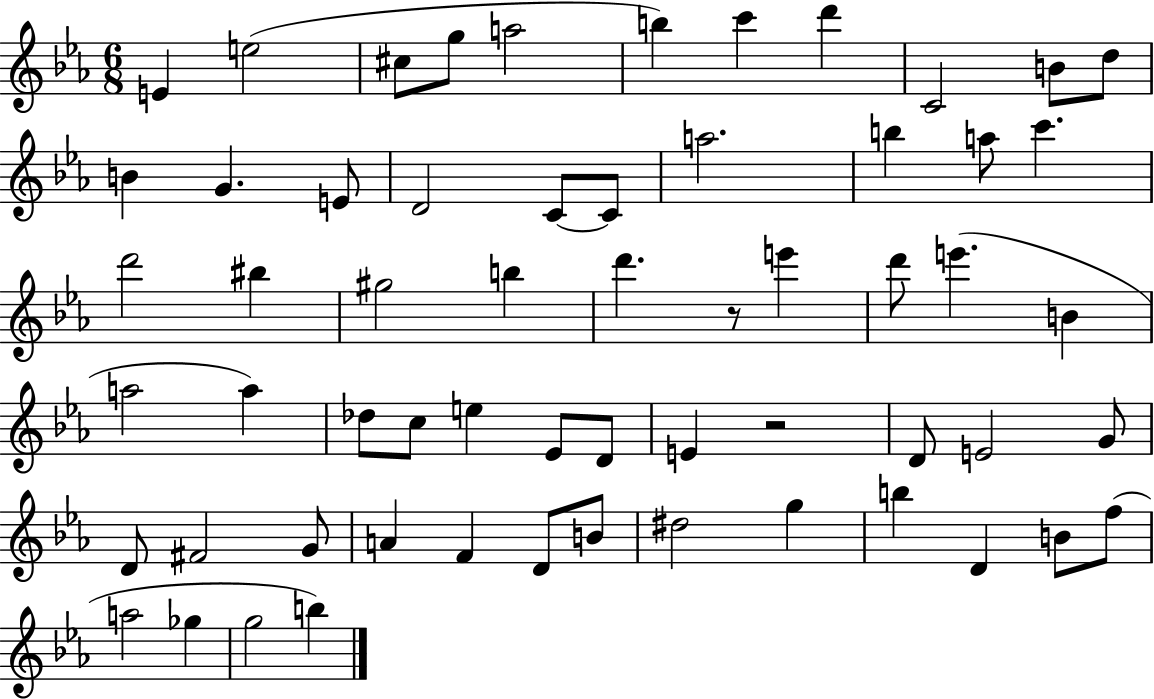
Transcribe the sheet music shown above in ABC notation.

X:1
T:
M:6/8
L:1/8
K:Eb
=E2 (=e4 | ^c g =a4 | =b2) c'2 d'2 | C4 =B d |
=B2 G3 =E | D4 C- C | =a6 | =b2 =a c'3 |
d'4 ^b2 | ^g4 =b2 | d'3 z =e'2 | d' (=e'3 =B2 |
=a4 =a2) | _d c =e2 _E =D | =E2 z4 | D =E4 G |
D ^F4 G | =A2 F2 D =B | ^d4 g2 | =b2 D2 =B (f |
=a4 _g2 | g4 =b2) |]